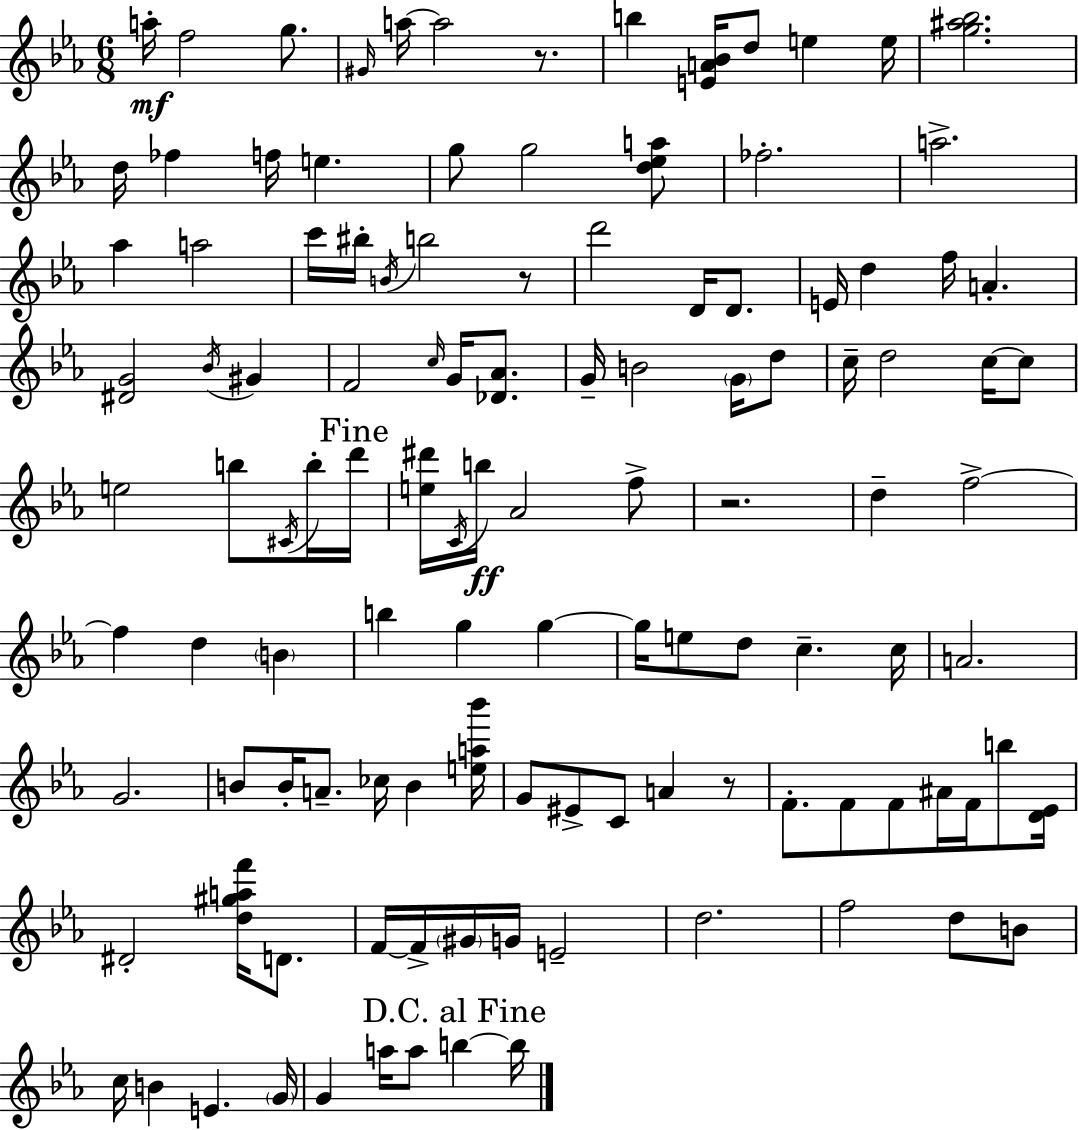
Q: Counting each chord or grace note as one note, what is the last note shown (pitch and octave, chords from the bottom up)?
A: B5